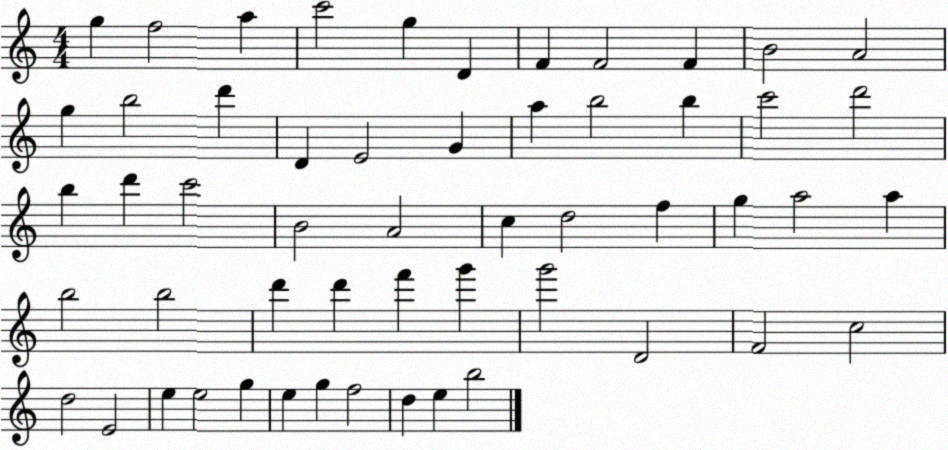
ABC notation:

X:1
T:
M:4/4
L:1/8
K:C
g2 f4 a2 | c'4 g2 D2 | F2 F4 F2 | B4 A4 |
g2 b4 d'2 | D2 E4 G2 | a2 b4 b2 | c'4 d'4 |
b2 d'2 c'4 | B4 A4 | c2 d4 f2 | g2 a4 a2 |
b4 b4 | d'2 d'2 f'2 g'2 | g'4 D4 | F4 c4 |
d4 E4 | e2 e4 g2 | e2 g2 f4 | d2 e2 b4 |]